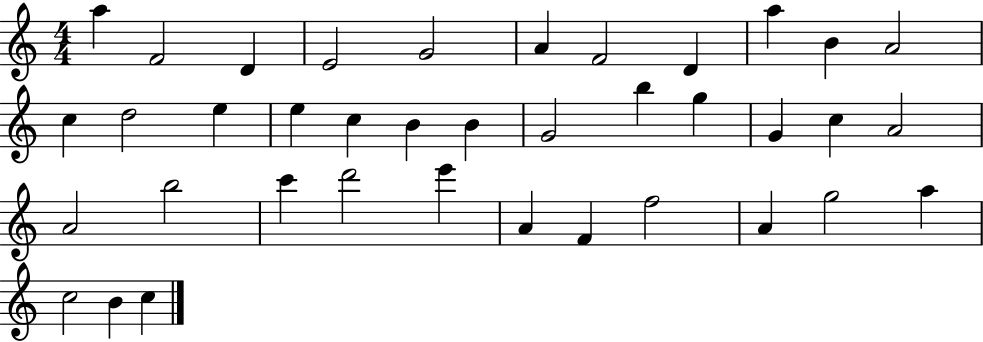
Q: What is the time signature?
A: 4/4